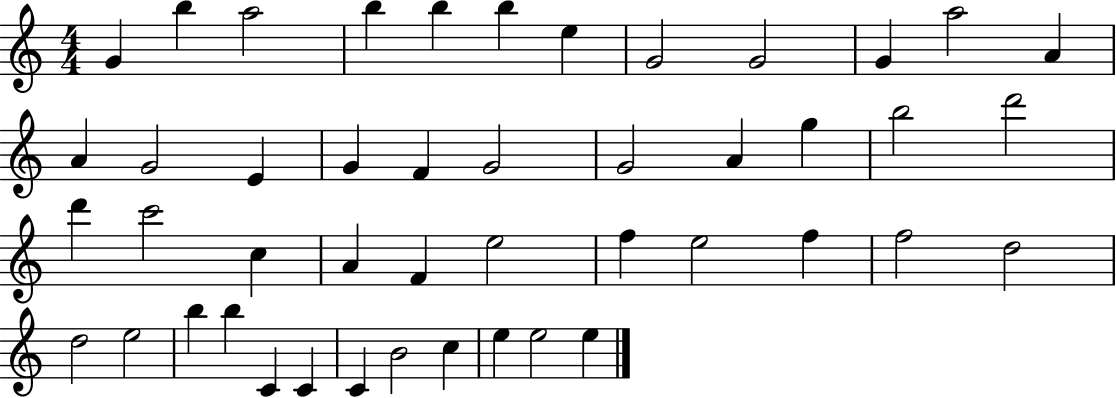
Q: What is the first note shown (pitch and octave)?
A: G4